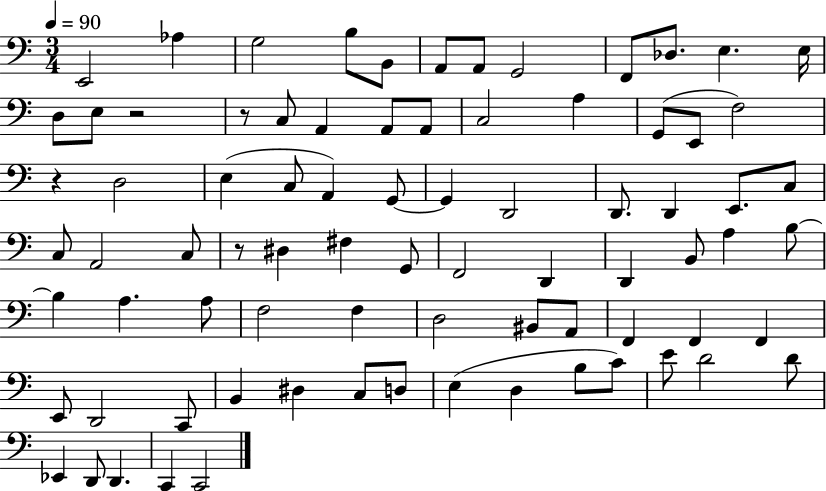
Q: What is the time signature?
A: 3/4